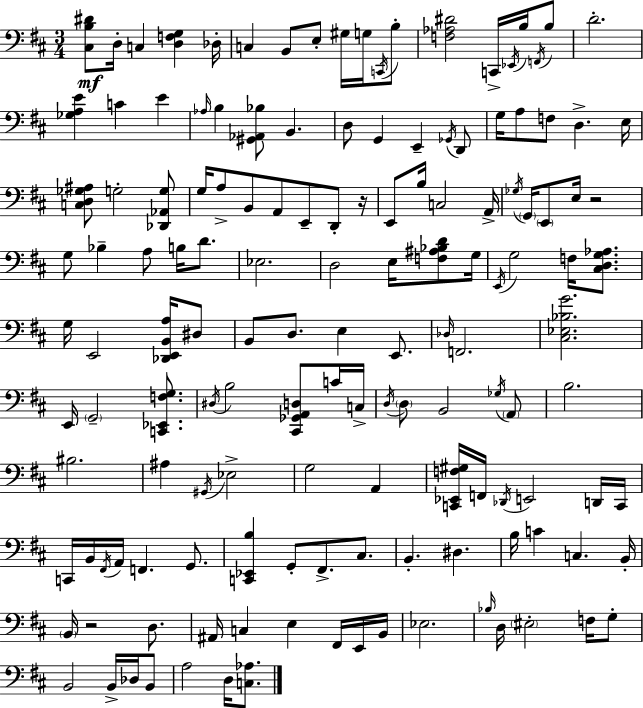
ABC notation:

X:1
T:
M:3/4
L:1/8
K:D clef=bass
!mf![C,B,^D] .=D,/2 =C,2 [=D,=F,G,]2 ._D,/2 | =C,2 B,, .E, ^G,/2 =G,/2 {/=C,,/2} .B, | [=F,_A,^D]4 !accent!=C,,/2 {/_E,,/2} B,/2 {/=F,,/2} B, | .D6 |
[_G,A,E]2 =C2 E2 | {_A,/2} B,2 [^G,,_A,,_B,] =B,,3 | D, G,,2 !tenuto!E,,2 {/_G,,/2} D,, | G,/2 A, =F, !accent!D,3 E,/2 |
[=C,D,_G,^A,] .=G,4 [_D,,_A,,=G,] | G,/2 !accent!A, B,, A,, !tenuto!E,, .D,, z/2 | E,, B,/2 =C,4 !accent!A,,/2 | {/_G,/2} =G,,/2 E,, E,/2 z4 |
G, !tenuto!_B,2 A, =B,/2 D3/2 | _E,6 | D,4 E,/2 [=F,^A,_B,D] G,/2 | {/E,,/2} G,4 =F,/2 [C,D,G,_A,]3/2 |
G,/2 E,,4 [_D,,E,,B,,A,]/2 ^D, | B,, D,3/2 E,2 E,,3/2 | {_D,/2} =F,,6 | [C,_E,_B,G]6 |
E,,/2 !tenuto!G,,4 [=C,,_E,,=F,G,]3/2 | {/^D,/2} B,4 [C,,_G,,A,,=D,] =C/2 !accent!=C,/2 | {/D,/2} D, B,,4 {/_G,/2} A,, | B,6 |
^B,6 | ^A,2 {/^G,,/2} !accent!_E,4 | G,4 A,,2 | [=C,,_E,,=F,^G,]/2 =F,,/2 {/_D,,/2} =E,,4 =D,,/2 =C,,/2 |
=C,,/2 B,,/2 {/F,,/2} A,,/2 =F,,3 G,,3/2 | [=C,,_E,,B,]2 .G,, !accent!F,,3/2 ^C,3/2 | .B,,3 ^D,3 | B,/2 =C2 =C,3 .B,,/2 |
B,,/2 z4 D,3/2 | ^A,,/2 =C,2 E,2 F,,/2 E,,/2 B,,/2 | _E,6 | {_B,/2} D,/2 .^E,4 =F,/2 .G, |
B,,4 !accent!B,,/2 _D,/2 B,, | A,4 D,/2 [=C,_A,]3/2 |]